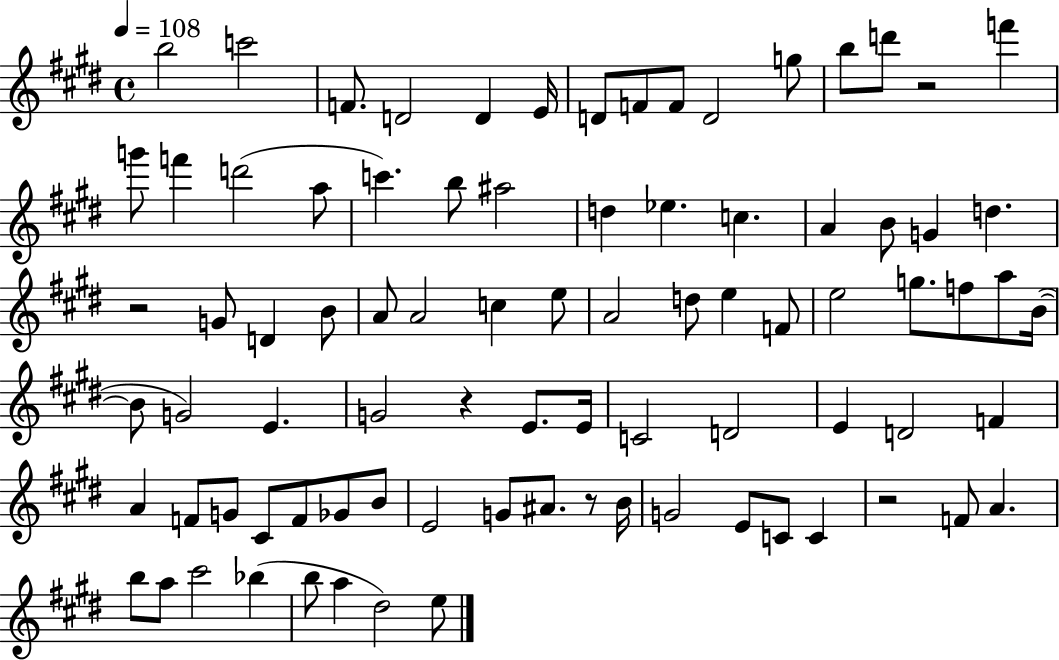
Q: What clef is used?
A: treble